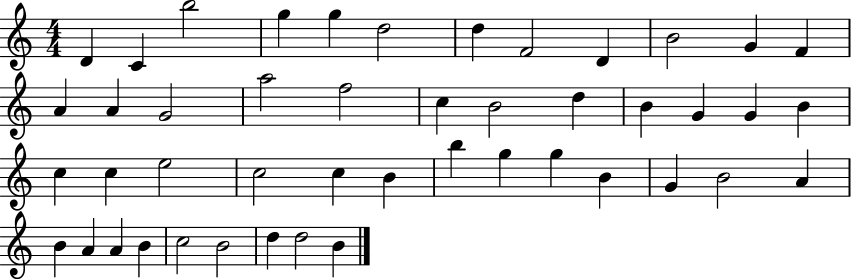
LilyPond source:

{
  \clef treble
  \numericTimeSignature
  \time 4/4
  \key c \major
  d'4 c'4 b''2 | g''4 g''4 d''2 | d''4 f'2 d'4 | b'2 g'4 f'4 | \break a'4 a'4 g'2 | a''2 f''2 | c''4 b'2 d''4 | b'4 g'4 g'4 b'4 | \break c''4 c''4 e''2 | c''2 c''4 b'4 | b''4 g''4 g''4 b'4 | g'4 b'2 a'4 | \break b'4 a'4 a'4 b'4 | c''2 b'2 | d''4 d''2 b'4 | \bar "|."
}